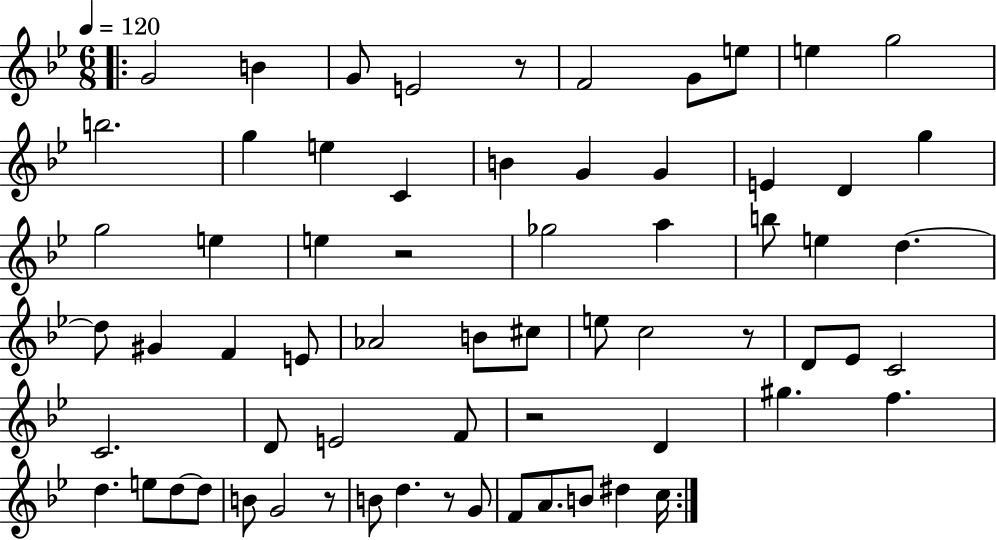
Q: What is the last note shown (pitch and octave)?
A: C5